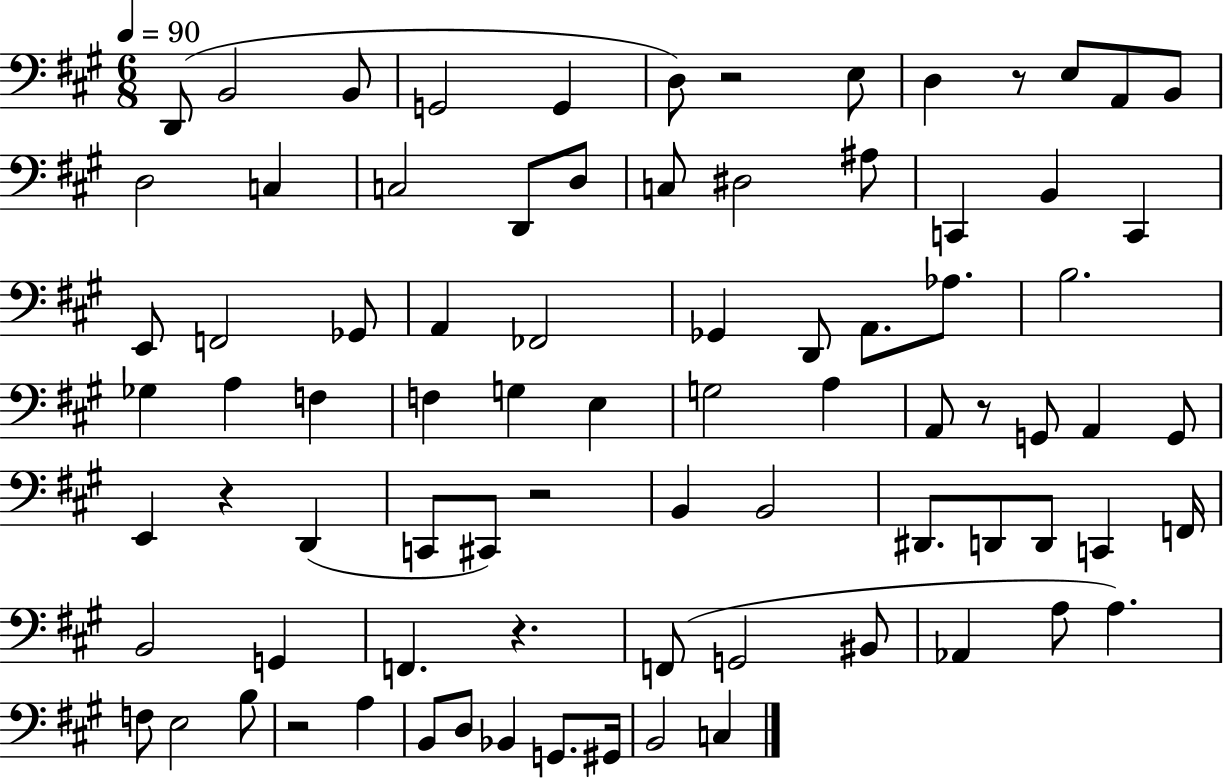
D2/e B2/h B2/e G2/h G2/q D3/e R/h E3/e D3/q R/e E3/e A2/e B2/e D3/h C3/q C3/h D2/e D3/e C3/e D#3/h A#3/e C2/q B2/q C2/q E2/e F2/h Gb2/e A2/q Fb2/h Gb2/q D2/e A2/e. Ab3/e. B3/h. Gb3/q A3/q F3/q F3/q G3/q E3/q G3/h A3/q A2/e R/e G2/e A2/q G2/e E2/q R/q D2/q C2/e C#2/e R/h B2/q B2/h D#2/e. D2/e D2/e C2/q F2/s B2/h G2/q F2/q. R/q. F2/e G2/h B#2/e Ab2/q A3/e A3/q. F3/e E3/h B3/e R/h A3/q B2/e D3/e Bb2/q G2/e. G#2/s B2/h C3/q